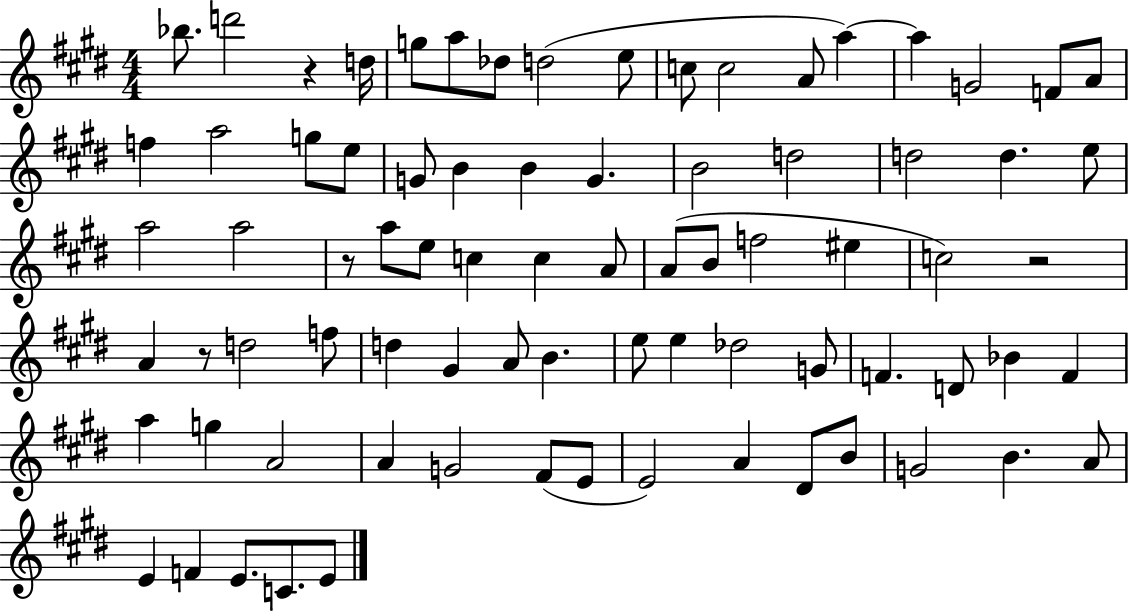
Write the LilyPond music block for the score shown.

{
  \clef treble
  \numericTimeSignature
  \time 4/4
  \key e \major
  bes''8. d'''2 r4 d''16 | g''8 a''8 des''8 d''2( e''8 | c''8 c''2 a'8 a''4~) | a''4 g'2 f'8 a'8 | \break f''4 a''2 g''8 e''8 | g'8 b'4 b'4 g'4. | b'2 d''2 | d''2 d''4. e''8 | \break a''2 a''2 | r8 a''8 e''8 c''4 c''4 a'8 | a'8( b'8 f''2 eis''4 | c''2) r2 | \break a'4 r8 d''2 f''8 | d''4 gis'4 a'8 b'4. | e''8 e''4 des''2 g'8 | f'4. d'8 bes'4 f'4 | \break a''4 g''4 a'2 | a'4 g'2 fis'8( e'8 | e'2) a'4 dis'8 b'8 | g'2 b'4. a'8 | \break e'4 f'4 e'8. c'8. e'8 | \bar "|."
}